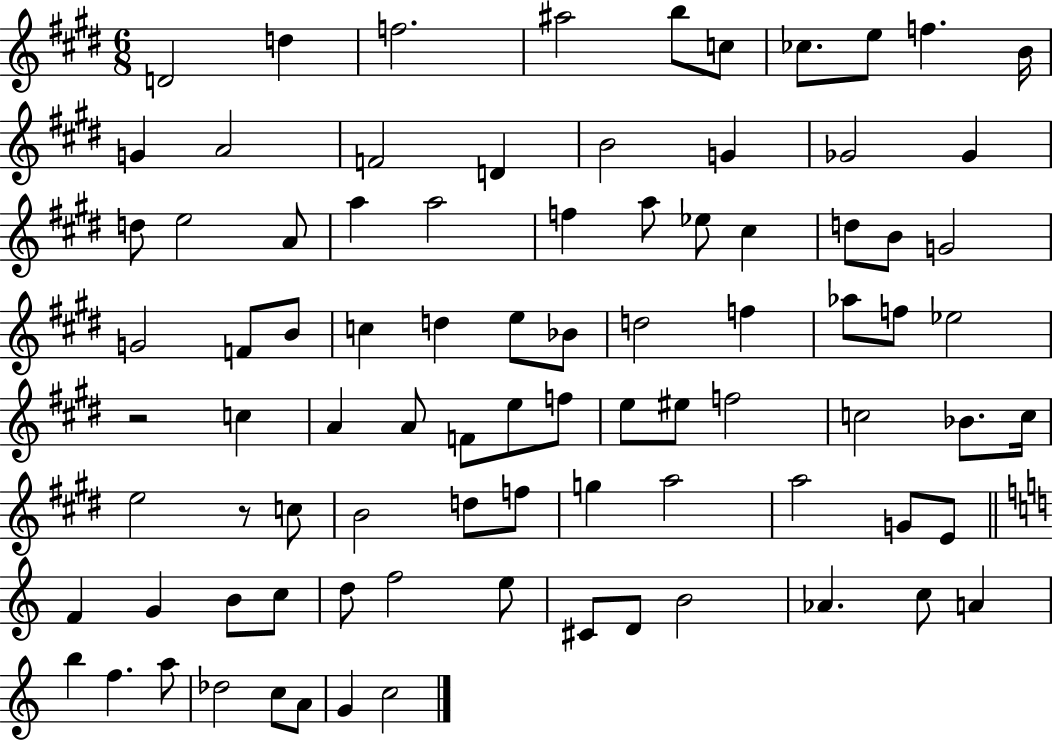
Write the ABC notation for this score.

X:1
T:
M:6/8
L:1/8
K:E
=D4 =d2 | =f6 | ^a4 b =c | _c3/2 e =f3 B/2 |
=G2 A4 | =F4 =D2 | B4 =G2 | _G4 _G2 |
=d e4 A | a2 a4 | =f2 a _e c2 | =d B =G4 |
=G4 =F B | =c2 =d2 e _B | =d4 =f2 | _a =f _e4 |
z4 =c2 | A2 A =F e =f | e ^e =f4 | =c4 _B3/2 =c/2 |
e4 z =c | B4 =d =f | =g2 a4 | a4 =G E ||
K:C
F2 G2 B c | d f4 e | ^C D B4 | _A3 c =A2 |
b2 f3 a | _d4 c A | G2 c4 |]